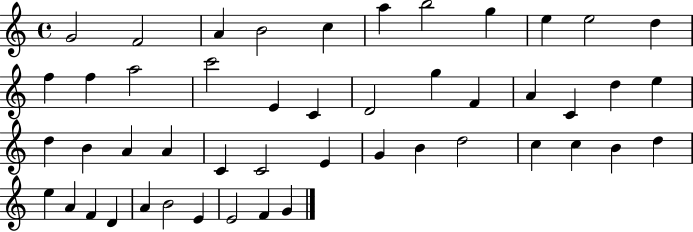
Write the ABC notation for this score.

X:1
T:
M:C
L:1/8
K:C
G4 F4 | A2 B4 c2 | a2 b4 g2 | e2 e4 d2 |
f2 f2 a4 | c'4 E2 C2 | D4 g2 F2 | A2 C2 d2 e2 |
d2 B2 A2 A2 | C2 C4 E2 | G2 B2 d4 | c2 c2 B2 d2 |
e2 A2 F2 D2 | A2 B4 E2 | E4 F2 G2 |]